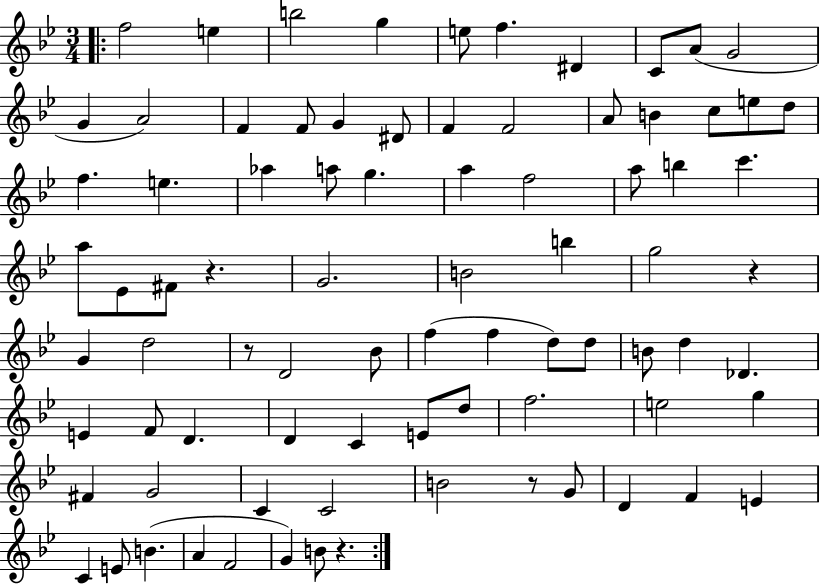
F5/h E5/q B5/h G5/q E5/e F5/q. D#4/q C4/e A4/e G4/h G4/q A4/h F4/q F4/e G4/q D#4/e F4/q F4/h A4/e B4/q C5/e E5/e D5/e F5/q. E5/q. Ab5/q A5/e G5/q. A5/q F5/h A5/e B5/q C6/q. A5/e Eb4/e F#4/e R/q. G4/h. B4/h B5/q G5/h R/q G4/q D5/h R/e D4/h Bb4/e F5/q F5/q D5/e D5/e B4/e D5/q Db4/q. E4/q F4/e D4/q. D4/q C4/q E4/e D5/e F5/h. E5/h G5/q F#4/q G4/h C4/q C4/h B4/h R/e G4/e D4/q F4/q E4/q C4/q E4/e B4/q. A4/q F4/h G4/q B4/e R/q.